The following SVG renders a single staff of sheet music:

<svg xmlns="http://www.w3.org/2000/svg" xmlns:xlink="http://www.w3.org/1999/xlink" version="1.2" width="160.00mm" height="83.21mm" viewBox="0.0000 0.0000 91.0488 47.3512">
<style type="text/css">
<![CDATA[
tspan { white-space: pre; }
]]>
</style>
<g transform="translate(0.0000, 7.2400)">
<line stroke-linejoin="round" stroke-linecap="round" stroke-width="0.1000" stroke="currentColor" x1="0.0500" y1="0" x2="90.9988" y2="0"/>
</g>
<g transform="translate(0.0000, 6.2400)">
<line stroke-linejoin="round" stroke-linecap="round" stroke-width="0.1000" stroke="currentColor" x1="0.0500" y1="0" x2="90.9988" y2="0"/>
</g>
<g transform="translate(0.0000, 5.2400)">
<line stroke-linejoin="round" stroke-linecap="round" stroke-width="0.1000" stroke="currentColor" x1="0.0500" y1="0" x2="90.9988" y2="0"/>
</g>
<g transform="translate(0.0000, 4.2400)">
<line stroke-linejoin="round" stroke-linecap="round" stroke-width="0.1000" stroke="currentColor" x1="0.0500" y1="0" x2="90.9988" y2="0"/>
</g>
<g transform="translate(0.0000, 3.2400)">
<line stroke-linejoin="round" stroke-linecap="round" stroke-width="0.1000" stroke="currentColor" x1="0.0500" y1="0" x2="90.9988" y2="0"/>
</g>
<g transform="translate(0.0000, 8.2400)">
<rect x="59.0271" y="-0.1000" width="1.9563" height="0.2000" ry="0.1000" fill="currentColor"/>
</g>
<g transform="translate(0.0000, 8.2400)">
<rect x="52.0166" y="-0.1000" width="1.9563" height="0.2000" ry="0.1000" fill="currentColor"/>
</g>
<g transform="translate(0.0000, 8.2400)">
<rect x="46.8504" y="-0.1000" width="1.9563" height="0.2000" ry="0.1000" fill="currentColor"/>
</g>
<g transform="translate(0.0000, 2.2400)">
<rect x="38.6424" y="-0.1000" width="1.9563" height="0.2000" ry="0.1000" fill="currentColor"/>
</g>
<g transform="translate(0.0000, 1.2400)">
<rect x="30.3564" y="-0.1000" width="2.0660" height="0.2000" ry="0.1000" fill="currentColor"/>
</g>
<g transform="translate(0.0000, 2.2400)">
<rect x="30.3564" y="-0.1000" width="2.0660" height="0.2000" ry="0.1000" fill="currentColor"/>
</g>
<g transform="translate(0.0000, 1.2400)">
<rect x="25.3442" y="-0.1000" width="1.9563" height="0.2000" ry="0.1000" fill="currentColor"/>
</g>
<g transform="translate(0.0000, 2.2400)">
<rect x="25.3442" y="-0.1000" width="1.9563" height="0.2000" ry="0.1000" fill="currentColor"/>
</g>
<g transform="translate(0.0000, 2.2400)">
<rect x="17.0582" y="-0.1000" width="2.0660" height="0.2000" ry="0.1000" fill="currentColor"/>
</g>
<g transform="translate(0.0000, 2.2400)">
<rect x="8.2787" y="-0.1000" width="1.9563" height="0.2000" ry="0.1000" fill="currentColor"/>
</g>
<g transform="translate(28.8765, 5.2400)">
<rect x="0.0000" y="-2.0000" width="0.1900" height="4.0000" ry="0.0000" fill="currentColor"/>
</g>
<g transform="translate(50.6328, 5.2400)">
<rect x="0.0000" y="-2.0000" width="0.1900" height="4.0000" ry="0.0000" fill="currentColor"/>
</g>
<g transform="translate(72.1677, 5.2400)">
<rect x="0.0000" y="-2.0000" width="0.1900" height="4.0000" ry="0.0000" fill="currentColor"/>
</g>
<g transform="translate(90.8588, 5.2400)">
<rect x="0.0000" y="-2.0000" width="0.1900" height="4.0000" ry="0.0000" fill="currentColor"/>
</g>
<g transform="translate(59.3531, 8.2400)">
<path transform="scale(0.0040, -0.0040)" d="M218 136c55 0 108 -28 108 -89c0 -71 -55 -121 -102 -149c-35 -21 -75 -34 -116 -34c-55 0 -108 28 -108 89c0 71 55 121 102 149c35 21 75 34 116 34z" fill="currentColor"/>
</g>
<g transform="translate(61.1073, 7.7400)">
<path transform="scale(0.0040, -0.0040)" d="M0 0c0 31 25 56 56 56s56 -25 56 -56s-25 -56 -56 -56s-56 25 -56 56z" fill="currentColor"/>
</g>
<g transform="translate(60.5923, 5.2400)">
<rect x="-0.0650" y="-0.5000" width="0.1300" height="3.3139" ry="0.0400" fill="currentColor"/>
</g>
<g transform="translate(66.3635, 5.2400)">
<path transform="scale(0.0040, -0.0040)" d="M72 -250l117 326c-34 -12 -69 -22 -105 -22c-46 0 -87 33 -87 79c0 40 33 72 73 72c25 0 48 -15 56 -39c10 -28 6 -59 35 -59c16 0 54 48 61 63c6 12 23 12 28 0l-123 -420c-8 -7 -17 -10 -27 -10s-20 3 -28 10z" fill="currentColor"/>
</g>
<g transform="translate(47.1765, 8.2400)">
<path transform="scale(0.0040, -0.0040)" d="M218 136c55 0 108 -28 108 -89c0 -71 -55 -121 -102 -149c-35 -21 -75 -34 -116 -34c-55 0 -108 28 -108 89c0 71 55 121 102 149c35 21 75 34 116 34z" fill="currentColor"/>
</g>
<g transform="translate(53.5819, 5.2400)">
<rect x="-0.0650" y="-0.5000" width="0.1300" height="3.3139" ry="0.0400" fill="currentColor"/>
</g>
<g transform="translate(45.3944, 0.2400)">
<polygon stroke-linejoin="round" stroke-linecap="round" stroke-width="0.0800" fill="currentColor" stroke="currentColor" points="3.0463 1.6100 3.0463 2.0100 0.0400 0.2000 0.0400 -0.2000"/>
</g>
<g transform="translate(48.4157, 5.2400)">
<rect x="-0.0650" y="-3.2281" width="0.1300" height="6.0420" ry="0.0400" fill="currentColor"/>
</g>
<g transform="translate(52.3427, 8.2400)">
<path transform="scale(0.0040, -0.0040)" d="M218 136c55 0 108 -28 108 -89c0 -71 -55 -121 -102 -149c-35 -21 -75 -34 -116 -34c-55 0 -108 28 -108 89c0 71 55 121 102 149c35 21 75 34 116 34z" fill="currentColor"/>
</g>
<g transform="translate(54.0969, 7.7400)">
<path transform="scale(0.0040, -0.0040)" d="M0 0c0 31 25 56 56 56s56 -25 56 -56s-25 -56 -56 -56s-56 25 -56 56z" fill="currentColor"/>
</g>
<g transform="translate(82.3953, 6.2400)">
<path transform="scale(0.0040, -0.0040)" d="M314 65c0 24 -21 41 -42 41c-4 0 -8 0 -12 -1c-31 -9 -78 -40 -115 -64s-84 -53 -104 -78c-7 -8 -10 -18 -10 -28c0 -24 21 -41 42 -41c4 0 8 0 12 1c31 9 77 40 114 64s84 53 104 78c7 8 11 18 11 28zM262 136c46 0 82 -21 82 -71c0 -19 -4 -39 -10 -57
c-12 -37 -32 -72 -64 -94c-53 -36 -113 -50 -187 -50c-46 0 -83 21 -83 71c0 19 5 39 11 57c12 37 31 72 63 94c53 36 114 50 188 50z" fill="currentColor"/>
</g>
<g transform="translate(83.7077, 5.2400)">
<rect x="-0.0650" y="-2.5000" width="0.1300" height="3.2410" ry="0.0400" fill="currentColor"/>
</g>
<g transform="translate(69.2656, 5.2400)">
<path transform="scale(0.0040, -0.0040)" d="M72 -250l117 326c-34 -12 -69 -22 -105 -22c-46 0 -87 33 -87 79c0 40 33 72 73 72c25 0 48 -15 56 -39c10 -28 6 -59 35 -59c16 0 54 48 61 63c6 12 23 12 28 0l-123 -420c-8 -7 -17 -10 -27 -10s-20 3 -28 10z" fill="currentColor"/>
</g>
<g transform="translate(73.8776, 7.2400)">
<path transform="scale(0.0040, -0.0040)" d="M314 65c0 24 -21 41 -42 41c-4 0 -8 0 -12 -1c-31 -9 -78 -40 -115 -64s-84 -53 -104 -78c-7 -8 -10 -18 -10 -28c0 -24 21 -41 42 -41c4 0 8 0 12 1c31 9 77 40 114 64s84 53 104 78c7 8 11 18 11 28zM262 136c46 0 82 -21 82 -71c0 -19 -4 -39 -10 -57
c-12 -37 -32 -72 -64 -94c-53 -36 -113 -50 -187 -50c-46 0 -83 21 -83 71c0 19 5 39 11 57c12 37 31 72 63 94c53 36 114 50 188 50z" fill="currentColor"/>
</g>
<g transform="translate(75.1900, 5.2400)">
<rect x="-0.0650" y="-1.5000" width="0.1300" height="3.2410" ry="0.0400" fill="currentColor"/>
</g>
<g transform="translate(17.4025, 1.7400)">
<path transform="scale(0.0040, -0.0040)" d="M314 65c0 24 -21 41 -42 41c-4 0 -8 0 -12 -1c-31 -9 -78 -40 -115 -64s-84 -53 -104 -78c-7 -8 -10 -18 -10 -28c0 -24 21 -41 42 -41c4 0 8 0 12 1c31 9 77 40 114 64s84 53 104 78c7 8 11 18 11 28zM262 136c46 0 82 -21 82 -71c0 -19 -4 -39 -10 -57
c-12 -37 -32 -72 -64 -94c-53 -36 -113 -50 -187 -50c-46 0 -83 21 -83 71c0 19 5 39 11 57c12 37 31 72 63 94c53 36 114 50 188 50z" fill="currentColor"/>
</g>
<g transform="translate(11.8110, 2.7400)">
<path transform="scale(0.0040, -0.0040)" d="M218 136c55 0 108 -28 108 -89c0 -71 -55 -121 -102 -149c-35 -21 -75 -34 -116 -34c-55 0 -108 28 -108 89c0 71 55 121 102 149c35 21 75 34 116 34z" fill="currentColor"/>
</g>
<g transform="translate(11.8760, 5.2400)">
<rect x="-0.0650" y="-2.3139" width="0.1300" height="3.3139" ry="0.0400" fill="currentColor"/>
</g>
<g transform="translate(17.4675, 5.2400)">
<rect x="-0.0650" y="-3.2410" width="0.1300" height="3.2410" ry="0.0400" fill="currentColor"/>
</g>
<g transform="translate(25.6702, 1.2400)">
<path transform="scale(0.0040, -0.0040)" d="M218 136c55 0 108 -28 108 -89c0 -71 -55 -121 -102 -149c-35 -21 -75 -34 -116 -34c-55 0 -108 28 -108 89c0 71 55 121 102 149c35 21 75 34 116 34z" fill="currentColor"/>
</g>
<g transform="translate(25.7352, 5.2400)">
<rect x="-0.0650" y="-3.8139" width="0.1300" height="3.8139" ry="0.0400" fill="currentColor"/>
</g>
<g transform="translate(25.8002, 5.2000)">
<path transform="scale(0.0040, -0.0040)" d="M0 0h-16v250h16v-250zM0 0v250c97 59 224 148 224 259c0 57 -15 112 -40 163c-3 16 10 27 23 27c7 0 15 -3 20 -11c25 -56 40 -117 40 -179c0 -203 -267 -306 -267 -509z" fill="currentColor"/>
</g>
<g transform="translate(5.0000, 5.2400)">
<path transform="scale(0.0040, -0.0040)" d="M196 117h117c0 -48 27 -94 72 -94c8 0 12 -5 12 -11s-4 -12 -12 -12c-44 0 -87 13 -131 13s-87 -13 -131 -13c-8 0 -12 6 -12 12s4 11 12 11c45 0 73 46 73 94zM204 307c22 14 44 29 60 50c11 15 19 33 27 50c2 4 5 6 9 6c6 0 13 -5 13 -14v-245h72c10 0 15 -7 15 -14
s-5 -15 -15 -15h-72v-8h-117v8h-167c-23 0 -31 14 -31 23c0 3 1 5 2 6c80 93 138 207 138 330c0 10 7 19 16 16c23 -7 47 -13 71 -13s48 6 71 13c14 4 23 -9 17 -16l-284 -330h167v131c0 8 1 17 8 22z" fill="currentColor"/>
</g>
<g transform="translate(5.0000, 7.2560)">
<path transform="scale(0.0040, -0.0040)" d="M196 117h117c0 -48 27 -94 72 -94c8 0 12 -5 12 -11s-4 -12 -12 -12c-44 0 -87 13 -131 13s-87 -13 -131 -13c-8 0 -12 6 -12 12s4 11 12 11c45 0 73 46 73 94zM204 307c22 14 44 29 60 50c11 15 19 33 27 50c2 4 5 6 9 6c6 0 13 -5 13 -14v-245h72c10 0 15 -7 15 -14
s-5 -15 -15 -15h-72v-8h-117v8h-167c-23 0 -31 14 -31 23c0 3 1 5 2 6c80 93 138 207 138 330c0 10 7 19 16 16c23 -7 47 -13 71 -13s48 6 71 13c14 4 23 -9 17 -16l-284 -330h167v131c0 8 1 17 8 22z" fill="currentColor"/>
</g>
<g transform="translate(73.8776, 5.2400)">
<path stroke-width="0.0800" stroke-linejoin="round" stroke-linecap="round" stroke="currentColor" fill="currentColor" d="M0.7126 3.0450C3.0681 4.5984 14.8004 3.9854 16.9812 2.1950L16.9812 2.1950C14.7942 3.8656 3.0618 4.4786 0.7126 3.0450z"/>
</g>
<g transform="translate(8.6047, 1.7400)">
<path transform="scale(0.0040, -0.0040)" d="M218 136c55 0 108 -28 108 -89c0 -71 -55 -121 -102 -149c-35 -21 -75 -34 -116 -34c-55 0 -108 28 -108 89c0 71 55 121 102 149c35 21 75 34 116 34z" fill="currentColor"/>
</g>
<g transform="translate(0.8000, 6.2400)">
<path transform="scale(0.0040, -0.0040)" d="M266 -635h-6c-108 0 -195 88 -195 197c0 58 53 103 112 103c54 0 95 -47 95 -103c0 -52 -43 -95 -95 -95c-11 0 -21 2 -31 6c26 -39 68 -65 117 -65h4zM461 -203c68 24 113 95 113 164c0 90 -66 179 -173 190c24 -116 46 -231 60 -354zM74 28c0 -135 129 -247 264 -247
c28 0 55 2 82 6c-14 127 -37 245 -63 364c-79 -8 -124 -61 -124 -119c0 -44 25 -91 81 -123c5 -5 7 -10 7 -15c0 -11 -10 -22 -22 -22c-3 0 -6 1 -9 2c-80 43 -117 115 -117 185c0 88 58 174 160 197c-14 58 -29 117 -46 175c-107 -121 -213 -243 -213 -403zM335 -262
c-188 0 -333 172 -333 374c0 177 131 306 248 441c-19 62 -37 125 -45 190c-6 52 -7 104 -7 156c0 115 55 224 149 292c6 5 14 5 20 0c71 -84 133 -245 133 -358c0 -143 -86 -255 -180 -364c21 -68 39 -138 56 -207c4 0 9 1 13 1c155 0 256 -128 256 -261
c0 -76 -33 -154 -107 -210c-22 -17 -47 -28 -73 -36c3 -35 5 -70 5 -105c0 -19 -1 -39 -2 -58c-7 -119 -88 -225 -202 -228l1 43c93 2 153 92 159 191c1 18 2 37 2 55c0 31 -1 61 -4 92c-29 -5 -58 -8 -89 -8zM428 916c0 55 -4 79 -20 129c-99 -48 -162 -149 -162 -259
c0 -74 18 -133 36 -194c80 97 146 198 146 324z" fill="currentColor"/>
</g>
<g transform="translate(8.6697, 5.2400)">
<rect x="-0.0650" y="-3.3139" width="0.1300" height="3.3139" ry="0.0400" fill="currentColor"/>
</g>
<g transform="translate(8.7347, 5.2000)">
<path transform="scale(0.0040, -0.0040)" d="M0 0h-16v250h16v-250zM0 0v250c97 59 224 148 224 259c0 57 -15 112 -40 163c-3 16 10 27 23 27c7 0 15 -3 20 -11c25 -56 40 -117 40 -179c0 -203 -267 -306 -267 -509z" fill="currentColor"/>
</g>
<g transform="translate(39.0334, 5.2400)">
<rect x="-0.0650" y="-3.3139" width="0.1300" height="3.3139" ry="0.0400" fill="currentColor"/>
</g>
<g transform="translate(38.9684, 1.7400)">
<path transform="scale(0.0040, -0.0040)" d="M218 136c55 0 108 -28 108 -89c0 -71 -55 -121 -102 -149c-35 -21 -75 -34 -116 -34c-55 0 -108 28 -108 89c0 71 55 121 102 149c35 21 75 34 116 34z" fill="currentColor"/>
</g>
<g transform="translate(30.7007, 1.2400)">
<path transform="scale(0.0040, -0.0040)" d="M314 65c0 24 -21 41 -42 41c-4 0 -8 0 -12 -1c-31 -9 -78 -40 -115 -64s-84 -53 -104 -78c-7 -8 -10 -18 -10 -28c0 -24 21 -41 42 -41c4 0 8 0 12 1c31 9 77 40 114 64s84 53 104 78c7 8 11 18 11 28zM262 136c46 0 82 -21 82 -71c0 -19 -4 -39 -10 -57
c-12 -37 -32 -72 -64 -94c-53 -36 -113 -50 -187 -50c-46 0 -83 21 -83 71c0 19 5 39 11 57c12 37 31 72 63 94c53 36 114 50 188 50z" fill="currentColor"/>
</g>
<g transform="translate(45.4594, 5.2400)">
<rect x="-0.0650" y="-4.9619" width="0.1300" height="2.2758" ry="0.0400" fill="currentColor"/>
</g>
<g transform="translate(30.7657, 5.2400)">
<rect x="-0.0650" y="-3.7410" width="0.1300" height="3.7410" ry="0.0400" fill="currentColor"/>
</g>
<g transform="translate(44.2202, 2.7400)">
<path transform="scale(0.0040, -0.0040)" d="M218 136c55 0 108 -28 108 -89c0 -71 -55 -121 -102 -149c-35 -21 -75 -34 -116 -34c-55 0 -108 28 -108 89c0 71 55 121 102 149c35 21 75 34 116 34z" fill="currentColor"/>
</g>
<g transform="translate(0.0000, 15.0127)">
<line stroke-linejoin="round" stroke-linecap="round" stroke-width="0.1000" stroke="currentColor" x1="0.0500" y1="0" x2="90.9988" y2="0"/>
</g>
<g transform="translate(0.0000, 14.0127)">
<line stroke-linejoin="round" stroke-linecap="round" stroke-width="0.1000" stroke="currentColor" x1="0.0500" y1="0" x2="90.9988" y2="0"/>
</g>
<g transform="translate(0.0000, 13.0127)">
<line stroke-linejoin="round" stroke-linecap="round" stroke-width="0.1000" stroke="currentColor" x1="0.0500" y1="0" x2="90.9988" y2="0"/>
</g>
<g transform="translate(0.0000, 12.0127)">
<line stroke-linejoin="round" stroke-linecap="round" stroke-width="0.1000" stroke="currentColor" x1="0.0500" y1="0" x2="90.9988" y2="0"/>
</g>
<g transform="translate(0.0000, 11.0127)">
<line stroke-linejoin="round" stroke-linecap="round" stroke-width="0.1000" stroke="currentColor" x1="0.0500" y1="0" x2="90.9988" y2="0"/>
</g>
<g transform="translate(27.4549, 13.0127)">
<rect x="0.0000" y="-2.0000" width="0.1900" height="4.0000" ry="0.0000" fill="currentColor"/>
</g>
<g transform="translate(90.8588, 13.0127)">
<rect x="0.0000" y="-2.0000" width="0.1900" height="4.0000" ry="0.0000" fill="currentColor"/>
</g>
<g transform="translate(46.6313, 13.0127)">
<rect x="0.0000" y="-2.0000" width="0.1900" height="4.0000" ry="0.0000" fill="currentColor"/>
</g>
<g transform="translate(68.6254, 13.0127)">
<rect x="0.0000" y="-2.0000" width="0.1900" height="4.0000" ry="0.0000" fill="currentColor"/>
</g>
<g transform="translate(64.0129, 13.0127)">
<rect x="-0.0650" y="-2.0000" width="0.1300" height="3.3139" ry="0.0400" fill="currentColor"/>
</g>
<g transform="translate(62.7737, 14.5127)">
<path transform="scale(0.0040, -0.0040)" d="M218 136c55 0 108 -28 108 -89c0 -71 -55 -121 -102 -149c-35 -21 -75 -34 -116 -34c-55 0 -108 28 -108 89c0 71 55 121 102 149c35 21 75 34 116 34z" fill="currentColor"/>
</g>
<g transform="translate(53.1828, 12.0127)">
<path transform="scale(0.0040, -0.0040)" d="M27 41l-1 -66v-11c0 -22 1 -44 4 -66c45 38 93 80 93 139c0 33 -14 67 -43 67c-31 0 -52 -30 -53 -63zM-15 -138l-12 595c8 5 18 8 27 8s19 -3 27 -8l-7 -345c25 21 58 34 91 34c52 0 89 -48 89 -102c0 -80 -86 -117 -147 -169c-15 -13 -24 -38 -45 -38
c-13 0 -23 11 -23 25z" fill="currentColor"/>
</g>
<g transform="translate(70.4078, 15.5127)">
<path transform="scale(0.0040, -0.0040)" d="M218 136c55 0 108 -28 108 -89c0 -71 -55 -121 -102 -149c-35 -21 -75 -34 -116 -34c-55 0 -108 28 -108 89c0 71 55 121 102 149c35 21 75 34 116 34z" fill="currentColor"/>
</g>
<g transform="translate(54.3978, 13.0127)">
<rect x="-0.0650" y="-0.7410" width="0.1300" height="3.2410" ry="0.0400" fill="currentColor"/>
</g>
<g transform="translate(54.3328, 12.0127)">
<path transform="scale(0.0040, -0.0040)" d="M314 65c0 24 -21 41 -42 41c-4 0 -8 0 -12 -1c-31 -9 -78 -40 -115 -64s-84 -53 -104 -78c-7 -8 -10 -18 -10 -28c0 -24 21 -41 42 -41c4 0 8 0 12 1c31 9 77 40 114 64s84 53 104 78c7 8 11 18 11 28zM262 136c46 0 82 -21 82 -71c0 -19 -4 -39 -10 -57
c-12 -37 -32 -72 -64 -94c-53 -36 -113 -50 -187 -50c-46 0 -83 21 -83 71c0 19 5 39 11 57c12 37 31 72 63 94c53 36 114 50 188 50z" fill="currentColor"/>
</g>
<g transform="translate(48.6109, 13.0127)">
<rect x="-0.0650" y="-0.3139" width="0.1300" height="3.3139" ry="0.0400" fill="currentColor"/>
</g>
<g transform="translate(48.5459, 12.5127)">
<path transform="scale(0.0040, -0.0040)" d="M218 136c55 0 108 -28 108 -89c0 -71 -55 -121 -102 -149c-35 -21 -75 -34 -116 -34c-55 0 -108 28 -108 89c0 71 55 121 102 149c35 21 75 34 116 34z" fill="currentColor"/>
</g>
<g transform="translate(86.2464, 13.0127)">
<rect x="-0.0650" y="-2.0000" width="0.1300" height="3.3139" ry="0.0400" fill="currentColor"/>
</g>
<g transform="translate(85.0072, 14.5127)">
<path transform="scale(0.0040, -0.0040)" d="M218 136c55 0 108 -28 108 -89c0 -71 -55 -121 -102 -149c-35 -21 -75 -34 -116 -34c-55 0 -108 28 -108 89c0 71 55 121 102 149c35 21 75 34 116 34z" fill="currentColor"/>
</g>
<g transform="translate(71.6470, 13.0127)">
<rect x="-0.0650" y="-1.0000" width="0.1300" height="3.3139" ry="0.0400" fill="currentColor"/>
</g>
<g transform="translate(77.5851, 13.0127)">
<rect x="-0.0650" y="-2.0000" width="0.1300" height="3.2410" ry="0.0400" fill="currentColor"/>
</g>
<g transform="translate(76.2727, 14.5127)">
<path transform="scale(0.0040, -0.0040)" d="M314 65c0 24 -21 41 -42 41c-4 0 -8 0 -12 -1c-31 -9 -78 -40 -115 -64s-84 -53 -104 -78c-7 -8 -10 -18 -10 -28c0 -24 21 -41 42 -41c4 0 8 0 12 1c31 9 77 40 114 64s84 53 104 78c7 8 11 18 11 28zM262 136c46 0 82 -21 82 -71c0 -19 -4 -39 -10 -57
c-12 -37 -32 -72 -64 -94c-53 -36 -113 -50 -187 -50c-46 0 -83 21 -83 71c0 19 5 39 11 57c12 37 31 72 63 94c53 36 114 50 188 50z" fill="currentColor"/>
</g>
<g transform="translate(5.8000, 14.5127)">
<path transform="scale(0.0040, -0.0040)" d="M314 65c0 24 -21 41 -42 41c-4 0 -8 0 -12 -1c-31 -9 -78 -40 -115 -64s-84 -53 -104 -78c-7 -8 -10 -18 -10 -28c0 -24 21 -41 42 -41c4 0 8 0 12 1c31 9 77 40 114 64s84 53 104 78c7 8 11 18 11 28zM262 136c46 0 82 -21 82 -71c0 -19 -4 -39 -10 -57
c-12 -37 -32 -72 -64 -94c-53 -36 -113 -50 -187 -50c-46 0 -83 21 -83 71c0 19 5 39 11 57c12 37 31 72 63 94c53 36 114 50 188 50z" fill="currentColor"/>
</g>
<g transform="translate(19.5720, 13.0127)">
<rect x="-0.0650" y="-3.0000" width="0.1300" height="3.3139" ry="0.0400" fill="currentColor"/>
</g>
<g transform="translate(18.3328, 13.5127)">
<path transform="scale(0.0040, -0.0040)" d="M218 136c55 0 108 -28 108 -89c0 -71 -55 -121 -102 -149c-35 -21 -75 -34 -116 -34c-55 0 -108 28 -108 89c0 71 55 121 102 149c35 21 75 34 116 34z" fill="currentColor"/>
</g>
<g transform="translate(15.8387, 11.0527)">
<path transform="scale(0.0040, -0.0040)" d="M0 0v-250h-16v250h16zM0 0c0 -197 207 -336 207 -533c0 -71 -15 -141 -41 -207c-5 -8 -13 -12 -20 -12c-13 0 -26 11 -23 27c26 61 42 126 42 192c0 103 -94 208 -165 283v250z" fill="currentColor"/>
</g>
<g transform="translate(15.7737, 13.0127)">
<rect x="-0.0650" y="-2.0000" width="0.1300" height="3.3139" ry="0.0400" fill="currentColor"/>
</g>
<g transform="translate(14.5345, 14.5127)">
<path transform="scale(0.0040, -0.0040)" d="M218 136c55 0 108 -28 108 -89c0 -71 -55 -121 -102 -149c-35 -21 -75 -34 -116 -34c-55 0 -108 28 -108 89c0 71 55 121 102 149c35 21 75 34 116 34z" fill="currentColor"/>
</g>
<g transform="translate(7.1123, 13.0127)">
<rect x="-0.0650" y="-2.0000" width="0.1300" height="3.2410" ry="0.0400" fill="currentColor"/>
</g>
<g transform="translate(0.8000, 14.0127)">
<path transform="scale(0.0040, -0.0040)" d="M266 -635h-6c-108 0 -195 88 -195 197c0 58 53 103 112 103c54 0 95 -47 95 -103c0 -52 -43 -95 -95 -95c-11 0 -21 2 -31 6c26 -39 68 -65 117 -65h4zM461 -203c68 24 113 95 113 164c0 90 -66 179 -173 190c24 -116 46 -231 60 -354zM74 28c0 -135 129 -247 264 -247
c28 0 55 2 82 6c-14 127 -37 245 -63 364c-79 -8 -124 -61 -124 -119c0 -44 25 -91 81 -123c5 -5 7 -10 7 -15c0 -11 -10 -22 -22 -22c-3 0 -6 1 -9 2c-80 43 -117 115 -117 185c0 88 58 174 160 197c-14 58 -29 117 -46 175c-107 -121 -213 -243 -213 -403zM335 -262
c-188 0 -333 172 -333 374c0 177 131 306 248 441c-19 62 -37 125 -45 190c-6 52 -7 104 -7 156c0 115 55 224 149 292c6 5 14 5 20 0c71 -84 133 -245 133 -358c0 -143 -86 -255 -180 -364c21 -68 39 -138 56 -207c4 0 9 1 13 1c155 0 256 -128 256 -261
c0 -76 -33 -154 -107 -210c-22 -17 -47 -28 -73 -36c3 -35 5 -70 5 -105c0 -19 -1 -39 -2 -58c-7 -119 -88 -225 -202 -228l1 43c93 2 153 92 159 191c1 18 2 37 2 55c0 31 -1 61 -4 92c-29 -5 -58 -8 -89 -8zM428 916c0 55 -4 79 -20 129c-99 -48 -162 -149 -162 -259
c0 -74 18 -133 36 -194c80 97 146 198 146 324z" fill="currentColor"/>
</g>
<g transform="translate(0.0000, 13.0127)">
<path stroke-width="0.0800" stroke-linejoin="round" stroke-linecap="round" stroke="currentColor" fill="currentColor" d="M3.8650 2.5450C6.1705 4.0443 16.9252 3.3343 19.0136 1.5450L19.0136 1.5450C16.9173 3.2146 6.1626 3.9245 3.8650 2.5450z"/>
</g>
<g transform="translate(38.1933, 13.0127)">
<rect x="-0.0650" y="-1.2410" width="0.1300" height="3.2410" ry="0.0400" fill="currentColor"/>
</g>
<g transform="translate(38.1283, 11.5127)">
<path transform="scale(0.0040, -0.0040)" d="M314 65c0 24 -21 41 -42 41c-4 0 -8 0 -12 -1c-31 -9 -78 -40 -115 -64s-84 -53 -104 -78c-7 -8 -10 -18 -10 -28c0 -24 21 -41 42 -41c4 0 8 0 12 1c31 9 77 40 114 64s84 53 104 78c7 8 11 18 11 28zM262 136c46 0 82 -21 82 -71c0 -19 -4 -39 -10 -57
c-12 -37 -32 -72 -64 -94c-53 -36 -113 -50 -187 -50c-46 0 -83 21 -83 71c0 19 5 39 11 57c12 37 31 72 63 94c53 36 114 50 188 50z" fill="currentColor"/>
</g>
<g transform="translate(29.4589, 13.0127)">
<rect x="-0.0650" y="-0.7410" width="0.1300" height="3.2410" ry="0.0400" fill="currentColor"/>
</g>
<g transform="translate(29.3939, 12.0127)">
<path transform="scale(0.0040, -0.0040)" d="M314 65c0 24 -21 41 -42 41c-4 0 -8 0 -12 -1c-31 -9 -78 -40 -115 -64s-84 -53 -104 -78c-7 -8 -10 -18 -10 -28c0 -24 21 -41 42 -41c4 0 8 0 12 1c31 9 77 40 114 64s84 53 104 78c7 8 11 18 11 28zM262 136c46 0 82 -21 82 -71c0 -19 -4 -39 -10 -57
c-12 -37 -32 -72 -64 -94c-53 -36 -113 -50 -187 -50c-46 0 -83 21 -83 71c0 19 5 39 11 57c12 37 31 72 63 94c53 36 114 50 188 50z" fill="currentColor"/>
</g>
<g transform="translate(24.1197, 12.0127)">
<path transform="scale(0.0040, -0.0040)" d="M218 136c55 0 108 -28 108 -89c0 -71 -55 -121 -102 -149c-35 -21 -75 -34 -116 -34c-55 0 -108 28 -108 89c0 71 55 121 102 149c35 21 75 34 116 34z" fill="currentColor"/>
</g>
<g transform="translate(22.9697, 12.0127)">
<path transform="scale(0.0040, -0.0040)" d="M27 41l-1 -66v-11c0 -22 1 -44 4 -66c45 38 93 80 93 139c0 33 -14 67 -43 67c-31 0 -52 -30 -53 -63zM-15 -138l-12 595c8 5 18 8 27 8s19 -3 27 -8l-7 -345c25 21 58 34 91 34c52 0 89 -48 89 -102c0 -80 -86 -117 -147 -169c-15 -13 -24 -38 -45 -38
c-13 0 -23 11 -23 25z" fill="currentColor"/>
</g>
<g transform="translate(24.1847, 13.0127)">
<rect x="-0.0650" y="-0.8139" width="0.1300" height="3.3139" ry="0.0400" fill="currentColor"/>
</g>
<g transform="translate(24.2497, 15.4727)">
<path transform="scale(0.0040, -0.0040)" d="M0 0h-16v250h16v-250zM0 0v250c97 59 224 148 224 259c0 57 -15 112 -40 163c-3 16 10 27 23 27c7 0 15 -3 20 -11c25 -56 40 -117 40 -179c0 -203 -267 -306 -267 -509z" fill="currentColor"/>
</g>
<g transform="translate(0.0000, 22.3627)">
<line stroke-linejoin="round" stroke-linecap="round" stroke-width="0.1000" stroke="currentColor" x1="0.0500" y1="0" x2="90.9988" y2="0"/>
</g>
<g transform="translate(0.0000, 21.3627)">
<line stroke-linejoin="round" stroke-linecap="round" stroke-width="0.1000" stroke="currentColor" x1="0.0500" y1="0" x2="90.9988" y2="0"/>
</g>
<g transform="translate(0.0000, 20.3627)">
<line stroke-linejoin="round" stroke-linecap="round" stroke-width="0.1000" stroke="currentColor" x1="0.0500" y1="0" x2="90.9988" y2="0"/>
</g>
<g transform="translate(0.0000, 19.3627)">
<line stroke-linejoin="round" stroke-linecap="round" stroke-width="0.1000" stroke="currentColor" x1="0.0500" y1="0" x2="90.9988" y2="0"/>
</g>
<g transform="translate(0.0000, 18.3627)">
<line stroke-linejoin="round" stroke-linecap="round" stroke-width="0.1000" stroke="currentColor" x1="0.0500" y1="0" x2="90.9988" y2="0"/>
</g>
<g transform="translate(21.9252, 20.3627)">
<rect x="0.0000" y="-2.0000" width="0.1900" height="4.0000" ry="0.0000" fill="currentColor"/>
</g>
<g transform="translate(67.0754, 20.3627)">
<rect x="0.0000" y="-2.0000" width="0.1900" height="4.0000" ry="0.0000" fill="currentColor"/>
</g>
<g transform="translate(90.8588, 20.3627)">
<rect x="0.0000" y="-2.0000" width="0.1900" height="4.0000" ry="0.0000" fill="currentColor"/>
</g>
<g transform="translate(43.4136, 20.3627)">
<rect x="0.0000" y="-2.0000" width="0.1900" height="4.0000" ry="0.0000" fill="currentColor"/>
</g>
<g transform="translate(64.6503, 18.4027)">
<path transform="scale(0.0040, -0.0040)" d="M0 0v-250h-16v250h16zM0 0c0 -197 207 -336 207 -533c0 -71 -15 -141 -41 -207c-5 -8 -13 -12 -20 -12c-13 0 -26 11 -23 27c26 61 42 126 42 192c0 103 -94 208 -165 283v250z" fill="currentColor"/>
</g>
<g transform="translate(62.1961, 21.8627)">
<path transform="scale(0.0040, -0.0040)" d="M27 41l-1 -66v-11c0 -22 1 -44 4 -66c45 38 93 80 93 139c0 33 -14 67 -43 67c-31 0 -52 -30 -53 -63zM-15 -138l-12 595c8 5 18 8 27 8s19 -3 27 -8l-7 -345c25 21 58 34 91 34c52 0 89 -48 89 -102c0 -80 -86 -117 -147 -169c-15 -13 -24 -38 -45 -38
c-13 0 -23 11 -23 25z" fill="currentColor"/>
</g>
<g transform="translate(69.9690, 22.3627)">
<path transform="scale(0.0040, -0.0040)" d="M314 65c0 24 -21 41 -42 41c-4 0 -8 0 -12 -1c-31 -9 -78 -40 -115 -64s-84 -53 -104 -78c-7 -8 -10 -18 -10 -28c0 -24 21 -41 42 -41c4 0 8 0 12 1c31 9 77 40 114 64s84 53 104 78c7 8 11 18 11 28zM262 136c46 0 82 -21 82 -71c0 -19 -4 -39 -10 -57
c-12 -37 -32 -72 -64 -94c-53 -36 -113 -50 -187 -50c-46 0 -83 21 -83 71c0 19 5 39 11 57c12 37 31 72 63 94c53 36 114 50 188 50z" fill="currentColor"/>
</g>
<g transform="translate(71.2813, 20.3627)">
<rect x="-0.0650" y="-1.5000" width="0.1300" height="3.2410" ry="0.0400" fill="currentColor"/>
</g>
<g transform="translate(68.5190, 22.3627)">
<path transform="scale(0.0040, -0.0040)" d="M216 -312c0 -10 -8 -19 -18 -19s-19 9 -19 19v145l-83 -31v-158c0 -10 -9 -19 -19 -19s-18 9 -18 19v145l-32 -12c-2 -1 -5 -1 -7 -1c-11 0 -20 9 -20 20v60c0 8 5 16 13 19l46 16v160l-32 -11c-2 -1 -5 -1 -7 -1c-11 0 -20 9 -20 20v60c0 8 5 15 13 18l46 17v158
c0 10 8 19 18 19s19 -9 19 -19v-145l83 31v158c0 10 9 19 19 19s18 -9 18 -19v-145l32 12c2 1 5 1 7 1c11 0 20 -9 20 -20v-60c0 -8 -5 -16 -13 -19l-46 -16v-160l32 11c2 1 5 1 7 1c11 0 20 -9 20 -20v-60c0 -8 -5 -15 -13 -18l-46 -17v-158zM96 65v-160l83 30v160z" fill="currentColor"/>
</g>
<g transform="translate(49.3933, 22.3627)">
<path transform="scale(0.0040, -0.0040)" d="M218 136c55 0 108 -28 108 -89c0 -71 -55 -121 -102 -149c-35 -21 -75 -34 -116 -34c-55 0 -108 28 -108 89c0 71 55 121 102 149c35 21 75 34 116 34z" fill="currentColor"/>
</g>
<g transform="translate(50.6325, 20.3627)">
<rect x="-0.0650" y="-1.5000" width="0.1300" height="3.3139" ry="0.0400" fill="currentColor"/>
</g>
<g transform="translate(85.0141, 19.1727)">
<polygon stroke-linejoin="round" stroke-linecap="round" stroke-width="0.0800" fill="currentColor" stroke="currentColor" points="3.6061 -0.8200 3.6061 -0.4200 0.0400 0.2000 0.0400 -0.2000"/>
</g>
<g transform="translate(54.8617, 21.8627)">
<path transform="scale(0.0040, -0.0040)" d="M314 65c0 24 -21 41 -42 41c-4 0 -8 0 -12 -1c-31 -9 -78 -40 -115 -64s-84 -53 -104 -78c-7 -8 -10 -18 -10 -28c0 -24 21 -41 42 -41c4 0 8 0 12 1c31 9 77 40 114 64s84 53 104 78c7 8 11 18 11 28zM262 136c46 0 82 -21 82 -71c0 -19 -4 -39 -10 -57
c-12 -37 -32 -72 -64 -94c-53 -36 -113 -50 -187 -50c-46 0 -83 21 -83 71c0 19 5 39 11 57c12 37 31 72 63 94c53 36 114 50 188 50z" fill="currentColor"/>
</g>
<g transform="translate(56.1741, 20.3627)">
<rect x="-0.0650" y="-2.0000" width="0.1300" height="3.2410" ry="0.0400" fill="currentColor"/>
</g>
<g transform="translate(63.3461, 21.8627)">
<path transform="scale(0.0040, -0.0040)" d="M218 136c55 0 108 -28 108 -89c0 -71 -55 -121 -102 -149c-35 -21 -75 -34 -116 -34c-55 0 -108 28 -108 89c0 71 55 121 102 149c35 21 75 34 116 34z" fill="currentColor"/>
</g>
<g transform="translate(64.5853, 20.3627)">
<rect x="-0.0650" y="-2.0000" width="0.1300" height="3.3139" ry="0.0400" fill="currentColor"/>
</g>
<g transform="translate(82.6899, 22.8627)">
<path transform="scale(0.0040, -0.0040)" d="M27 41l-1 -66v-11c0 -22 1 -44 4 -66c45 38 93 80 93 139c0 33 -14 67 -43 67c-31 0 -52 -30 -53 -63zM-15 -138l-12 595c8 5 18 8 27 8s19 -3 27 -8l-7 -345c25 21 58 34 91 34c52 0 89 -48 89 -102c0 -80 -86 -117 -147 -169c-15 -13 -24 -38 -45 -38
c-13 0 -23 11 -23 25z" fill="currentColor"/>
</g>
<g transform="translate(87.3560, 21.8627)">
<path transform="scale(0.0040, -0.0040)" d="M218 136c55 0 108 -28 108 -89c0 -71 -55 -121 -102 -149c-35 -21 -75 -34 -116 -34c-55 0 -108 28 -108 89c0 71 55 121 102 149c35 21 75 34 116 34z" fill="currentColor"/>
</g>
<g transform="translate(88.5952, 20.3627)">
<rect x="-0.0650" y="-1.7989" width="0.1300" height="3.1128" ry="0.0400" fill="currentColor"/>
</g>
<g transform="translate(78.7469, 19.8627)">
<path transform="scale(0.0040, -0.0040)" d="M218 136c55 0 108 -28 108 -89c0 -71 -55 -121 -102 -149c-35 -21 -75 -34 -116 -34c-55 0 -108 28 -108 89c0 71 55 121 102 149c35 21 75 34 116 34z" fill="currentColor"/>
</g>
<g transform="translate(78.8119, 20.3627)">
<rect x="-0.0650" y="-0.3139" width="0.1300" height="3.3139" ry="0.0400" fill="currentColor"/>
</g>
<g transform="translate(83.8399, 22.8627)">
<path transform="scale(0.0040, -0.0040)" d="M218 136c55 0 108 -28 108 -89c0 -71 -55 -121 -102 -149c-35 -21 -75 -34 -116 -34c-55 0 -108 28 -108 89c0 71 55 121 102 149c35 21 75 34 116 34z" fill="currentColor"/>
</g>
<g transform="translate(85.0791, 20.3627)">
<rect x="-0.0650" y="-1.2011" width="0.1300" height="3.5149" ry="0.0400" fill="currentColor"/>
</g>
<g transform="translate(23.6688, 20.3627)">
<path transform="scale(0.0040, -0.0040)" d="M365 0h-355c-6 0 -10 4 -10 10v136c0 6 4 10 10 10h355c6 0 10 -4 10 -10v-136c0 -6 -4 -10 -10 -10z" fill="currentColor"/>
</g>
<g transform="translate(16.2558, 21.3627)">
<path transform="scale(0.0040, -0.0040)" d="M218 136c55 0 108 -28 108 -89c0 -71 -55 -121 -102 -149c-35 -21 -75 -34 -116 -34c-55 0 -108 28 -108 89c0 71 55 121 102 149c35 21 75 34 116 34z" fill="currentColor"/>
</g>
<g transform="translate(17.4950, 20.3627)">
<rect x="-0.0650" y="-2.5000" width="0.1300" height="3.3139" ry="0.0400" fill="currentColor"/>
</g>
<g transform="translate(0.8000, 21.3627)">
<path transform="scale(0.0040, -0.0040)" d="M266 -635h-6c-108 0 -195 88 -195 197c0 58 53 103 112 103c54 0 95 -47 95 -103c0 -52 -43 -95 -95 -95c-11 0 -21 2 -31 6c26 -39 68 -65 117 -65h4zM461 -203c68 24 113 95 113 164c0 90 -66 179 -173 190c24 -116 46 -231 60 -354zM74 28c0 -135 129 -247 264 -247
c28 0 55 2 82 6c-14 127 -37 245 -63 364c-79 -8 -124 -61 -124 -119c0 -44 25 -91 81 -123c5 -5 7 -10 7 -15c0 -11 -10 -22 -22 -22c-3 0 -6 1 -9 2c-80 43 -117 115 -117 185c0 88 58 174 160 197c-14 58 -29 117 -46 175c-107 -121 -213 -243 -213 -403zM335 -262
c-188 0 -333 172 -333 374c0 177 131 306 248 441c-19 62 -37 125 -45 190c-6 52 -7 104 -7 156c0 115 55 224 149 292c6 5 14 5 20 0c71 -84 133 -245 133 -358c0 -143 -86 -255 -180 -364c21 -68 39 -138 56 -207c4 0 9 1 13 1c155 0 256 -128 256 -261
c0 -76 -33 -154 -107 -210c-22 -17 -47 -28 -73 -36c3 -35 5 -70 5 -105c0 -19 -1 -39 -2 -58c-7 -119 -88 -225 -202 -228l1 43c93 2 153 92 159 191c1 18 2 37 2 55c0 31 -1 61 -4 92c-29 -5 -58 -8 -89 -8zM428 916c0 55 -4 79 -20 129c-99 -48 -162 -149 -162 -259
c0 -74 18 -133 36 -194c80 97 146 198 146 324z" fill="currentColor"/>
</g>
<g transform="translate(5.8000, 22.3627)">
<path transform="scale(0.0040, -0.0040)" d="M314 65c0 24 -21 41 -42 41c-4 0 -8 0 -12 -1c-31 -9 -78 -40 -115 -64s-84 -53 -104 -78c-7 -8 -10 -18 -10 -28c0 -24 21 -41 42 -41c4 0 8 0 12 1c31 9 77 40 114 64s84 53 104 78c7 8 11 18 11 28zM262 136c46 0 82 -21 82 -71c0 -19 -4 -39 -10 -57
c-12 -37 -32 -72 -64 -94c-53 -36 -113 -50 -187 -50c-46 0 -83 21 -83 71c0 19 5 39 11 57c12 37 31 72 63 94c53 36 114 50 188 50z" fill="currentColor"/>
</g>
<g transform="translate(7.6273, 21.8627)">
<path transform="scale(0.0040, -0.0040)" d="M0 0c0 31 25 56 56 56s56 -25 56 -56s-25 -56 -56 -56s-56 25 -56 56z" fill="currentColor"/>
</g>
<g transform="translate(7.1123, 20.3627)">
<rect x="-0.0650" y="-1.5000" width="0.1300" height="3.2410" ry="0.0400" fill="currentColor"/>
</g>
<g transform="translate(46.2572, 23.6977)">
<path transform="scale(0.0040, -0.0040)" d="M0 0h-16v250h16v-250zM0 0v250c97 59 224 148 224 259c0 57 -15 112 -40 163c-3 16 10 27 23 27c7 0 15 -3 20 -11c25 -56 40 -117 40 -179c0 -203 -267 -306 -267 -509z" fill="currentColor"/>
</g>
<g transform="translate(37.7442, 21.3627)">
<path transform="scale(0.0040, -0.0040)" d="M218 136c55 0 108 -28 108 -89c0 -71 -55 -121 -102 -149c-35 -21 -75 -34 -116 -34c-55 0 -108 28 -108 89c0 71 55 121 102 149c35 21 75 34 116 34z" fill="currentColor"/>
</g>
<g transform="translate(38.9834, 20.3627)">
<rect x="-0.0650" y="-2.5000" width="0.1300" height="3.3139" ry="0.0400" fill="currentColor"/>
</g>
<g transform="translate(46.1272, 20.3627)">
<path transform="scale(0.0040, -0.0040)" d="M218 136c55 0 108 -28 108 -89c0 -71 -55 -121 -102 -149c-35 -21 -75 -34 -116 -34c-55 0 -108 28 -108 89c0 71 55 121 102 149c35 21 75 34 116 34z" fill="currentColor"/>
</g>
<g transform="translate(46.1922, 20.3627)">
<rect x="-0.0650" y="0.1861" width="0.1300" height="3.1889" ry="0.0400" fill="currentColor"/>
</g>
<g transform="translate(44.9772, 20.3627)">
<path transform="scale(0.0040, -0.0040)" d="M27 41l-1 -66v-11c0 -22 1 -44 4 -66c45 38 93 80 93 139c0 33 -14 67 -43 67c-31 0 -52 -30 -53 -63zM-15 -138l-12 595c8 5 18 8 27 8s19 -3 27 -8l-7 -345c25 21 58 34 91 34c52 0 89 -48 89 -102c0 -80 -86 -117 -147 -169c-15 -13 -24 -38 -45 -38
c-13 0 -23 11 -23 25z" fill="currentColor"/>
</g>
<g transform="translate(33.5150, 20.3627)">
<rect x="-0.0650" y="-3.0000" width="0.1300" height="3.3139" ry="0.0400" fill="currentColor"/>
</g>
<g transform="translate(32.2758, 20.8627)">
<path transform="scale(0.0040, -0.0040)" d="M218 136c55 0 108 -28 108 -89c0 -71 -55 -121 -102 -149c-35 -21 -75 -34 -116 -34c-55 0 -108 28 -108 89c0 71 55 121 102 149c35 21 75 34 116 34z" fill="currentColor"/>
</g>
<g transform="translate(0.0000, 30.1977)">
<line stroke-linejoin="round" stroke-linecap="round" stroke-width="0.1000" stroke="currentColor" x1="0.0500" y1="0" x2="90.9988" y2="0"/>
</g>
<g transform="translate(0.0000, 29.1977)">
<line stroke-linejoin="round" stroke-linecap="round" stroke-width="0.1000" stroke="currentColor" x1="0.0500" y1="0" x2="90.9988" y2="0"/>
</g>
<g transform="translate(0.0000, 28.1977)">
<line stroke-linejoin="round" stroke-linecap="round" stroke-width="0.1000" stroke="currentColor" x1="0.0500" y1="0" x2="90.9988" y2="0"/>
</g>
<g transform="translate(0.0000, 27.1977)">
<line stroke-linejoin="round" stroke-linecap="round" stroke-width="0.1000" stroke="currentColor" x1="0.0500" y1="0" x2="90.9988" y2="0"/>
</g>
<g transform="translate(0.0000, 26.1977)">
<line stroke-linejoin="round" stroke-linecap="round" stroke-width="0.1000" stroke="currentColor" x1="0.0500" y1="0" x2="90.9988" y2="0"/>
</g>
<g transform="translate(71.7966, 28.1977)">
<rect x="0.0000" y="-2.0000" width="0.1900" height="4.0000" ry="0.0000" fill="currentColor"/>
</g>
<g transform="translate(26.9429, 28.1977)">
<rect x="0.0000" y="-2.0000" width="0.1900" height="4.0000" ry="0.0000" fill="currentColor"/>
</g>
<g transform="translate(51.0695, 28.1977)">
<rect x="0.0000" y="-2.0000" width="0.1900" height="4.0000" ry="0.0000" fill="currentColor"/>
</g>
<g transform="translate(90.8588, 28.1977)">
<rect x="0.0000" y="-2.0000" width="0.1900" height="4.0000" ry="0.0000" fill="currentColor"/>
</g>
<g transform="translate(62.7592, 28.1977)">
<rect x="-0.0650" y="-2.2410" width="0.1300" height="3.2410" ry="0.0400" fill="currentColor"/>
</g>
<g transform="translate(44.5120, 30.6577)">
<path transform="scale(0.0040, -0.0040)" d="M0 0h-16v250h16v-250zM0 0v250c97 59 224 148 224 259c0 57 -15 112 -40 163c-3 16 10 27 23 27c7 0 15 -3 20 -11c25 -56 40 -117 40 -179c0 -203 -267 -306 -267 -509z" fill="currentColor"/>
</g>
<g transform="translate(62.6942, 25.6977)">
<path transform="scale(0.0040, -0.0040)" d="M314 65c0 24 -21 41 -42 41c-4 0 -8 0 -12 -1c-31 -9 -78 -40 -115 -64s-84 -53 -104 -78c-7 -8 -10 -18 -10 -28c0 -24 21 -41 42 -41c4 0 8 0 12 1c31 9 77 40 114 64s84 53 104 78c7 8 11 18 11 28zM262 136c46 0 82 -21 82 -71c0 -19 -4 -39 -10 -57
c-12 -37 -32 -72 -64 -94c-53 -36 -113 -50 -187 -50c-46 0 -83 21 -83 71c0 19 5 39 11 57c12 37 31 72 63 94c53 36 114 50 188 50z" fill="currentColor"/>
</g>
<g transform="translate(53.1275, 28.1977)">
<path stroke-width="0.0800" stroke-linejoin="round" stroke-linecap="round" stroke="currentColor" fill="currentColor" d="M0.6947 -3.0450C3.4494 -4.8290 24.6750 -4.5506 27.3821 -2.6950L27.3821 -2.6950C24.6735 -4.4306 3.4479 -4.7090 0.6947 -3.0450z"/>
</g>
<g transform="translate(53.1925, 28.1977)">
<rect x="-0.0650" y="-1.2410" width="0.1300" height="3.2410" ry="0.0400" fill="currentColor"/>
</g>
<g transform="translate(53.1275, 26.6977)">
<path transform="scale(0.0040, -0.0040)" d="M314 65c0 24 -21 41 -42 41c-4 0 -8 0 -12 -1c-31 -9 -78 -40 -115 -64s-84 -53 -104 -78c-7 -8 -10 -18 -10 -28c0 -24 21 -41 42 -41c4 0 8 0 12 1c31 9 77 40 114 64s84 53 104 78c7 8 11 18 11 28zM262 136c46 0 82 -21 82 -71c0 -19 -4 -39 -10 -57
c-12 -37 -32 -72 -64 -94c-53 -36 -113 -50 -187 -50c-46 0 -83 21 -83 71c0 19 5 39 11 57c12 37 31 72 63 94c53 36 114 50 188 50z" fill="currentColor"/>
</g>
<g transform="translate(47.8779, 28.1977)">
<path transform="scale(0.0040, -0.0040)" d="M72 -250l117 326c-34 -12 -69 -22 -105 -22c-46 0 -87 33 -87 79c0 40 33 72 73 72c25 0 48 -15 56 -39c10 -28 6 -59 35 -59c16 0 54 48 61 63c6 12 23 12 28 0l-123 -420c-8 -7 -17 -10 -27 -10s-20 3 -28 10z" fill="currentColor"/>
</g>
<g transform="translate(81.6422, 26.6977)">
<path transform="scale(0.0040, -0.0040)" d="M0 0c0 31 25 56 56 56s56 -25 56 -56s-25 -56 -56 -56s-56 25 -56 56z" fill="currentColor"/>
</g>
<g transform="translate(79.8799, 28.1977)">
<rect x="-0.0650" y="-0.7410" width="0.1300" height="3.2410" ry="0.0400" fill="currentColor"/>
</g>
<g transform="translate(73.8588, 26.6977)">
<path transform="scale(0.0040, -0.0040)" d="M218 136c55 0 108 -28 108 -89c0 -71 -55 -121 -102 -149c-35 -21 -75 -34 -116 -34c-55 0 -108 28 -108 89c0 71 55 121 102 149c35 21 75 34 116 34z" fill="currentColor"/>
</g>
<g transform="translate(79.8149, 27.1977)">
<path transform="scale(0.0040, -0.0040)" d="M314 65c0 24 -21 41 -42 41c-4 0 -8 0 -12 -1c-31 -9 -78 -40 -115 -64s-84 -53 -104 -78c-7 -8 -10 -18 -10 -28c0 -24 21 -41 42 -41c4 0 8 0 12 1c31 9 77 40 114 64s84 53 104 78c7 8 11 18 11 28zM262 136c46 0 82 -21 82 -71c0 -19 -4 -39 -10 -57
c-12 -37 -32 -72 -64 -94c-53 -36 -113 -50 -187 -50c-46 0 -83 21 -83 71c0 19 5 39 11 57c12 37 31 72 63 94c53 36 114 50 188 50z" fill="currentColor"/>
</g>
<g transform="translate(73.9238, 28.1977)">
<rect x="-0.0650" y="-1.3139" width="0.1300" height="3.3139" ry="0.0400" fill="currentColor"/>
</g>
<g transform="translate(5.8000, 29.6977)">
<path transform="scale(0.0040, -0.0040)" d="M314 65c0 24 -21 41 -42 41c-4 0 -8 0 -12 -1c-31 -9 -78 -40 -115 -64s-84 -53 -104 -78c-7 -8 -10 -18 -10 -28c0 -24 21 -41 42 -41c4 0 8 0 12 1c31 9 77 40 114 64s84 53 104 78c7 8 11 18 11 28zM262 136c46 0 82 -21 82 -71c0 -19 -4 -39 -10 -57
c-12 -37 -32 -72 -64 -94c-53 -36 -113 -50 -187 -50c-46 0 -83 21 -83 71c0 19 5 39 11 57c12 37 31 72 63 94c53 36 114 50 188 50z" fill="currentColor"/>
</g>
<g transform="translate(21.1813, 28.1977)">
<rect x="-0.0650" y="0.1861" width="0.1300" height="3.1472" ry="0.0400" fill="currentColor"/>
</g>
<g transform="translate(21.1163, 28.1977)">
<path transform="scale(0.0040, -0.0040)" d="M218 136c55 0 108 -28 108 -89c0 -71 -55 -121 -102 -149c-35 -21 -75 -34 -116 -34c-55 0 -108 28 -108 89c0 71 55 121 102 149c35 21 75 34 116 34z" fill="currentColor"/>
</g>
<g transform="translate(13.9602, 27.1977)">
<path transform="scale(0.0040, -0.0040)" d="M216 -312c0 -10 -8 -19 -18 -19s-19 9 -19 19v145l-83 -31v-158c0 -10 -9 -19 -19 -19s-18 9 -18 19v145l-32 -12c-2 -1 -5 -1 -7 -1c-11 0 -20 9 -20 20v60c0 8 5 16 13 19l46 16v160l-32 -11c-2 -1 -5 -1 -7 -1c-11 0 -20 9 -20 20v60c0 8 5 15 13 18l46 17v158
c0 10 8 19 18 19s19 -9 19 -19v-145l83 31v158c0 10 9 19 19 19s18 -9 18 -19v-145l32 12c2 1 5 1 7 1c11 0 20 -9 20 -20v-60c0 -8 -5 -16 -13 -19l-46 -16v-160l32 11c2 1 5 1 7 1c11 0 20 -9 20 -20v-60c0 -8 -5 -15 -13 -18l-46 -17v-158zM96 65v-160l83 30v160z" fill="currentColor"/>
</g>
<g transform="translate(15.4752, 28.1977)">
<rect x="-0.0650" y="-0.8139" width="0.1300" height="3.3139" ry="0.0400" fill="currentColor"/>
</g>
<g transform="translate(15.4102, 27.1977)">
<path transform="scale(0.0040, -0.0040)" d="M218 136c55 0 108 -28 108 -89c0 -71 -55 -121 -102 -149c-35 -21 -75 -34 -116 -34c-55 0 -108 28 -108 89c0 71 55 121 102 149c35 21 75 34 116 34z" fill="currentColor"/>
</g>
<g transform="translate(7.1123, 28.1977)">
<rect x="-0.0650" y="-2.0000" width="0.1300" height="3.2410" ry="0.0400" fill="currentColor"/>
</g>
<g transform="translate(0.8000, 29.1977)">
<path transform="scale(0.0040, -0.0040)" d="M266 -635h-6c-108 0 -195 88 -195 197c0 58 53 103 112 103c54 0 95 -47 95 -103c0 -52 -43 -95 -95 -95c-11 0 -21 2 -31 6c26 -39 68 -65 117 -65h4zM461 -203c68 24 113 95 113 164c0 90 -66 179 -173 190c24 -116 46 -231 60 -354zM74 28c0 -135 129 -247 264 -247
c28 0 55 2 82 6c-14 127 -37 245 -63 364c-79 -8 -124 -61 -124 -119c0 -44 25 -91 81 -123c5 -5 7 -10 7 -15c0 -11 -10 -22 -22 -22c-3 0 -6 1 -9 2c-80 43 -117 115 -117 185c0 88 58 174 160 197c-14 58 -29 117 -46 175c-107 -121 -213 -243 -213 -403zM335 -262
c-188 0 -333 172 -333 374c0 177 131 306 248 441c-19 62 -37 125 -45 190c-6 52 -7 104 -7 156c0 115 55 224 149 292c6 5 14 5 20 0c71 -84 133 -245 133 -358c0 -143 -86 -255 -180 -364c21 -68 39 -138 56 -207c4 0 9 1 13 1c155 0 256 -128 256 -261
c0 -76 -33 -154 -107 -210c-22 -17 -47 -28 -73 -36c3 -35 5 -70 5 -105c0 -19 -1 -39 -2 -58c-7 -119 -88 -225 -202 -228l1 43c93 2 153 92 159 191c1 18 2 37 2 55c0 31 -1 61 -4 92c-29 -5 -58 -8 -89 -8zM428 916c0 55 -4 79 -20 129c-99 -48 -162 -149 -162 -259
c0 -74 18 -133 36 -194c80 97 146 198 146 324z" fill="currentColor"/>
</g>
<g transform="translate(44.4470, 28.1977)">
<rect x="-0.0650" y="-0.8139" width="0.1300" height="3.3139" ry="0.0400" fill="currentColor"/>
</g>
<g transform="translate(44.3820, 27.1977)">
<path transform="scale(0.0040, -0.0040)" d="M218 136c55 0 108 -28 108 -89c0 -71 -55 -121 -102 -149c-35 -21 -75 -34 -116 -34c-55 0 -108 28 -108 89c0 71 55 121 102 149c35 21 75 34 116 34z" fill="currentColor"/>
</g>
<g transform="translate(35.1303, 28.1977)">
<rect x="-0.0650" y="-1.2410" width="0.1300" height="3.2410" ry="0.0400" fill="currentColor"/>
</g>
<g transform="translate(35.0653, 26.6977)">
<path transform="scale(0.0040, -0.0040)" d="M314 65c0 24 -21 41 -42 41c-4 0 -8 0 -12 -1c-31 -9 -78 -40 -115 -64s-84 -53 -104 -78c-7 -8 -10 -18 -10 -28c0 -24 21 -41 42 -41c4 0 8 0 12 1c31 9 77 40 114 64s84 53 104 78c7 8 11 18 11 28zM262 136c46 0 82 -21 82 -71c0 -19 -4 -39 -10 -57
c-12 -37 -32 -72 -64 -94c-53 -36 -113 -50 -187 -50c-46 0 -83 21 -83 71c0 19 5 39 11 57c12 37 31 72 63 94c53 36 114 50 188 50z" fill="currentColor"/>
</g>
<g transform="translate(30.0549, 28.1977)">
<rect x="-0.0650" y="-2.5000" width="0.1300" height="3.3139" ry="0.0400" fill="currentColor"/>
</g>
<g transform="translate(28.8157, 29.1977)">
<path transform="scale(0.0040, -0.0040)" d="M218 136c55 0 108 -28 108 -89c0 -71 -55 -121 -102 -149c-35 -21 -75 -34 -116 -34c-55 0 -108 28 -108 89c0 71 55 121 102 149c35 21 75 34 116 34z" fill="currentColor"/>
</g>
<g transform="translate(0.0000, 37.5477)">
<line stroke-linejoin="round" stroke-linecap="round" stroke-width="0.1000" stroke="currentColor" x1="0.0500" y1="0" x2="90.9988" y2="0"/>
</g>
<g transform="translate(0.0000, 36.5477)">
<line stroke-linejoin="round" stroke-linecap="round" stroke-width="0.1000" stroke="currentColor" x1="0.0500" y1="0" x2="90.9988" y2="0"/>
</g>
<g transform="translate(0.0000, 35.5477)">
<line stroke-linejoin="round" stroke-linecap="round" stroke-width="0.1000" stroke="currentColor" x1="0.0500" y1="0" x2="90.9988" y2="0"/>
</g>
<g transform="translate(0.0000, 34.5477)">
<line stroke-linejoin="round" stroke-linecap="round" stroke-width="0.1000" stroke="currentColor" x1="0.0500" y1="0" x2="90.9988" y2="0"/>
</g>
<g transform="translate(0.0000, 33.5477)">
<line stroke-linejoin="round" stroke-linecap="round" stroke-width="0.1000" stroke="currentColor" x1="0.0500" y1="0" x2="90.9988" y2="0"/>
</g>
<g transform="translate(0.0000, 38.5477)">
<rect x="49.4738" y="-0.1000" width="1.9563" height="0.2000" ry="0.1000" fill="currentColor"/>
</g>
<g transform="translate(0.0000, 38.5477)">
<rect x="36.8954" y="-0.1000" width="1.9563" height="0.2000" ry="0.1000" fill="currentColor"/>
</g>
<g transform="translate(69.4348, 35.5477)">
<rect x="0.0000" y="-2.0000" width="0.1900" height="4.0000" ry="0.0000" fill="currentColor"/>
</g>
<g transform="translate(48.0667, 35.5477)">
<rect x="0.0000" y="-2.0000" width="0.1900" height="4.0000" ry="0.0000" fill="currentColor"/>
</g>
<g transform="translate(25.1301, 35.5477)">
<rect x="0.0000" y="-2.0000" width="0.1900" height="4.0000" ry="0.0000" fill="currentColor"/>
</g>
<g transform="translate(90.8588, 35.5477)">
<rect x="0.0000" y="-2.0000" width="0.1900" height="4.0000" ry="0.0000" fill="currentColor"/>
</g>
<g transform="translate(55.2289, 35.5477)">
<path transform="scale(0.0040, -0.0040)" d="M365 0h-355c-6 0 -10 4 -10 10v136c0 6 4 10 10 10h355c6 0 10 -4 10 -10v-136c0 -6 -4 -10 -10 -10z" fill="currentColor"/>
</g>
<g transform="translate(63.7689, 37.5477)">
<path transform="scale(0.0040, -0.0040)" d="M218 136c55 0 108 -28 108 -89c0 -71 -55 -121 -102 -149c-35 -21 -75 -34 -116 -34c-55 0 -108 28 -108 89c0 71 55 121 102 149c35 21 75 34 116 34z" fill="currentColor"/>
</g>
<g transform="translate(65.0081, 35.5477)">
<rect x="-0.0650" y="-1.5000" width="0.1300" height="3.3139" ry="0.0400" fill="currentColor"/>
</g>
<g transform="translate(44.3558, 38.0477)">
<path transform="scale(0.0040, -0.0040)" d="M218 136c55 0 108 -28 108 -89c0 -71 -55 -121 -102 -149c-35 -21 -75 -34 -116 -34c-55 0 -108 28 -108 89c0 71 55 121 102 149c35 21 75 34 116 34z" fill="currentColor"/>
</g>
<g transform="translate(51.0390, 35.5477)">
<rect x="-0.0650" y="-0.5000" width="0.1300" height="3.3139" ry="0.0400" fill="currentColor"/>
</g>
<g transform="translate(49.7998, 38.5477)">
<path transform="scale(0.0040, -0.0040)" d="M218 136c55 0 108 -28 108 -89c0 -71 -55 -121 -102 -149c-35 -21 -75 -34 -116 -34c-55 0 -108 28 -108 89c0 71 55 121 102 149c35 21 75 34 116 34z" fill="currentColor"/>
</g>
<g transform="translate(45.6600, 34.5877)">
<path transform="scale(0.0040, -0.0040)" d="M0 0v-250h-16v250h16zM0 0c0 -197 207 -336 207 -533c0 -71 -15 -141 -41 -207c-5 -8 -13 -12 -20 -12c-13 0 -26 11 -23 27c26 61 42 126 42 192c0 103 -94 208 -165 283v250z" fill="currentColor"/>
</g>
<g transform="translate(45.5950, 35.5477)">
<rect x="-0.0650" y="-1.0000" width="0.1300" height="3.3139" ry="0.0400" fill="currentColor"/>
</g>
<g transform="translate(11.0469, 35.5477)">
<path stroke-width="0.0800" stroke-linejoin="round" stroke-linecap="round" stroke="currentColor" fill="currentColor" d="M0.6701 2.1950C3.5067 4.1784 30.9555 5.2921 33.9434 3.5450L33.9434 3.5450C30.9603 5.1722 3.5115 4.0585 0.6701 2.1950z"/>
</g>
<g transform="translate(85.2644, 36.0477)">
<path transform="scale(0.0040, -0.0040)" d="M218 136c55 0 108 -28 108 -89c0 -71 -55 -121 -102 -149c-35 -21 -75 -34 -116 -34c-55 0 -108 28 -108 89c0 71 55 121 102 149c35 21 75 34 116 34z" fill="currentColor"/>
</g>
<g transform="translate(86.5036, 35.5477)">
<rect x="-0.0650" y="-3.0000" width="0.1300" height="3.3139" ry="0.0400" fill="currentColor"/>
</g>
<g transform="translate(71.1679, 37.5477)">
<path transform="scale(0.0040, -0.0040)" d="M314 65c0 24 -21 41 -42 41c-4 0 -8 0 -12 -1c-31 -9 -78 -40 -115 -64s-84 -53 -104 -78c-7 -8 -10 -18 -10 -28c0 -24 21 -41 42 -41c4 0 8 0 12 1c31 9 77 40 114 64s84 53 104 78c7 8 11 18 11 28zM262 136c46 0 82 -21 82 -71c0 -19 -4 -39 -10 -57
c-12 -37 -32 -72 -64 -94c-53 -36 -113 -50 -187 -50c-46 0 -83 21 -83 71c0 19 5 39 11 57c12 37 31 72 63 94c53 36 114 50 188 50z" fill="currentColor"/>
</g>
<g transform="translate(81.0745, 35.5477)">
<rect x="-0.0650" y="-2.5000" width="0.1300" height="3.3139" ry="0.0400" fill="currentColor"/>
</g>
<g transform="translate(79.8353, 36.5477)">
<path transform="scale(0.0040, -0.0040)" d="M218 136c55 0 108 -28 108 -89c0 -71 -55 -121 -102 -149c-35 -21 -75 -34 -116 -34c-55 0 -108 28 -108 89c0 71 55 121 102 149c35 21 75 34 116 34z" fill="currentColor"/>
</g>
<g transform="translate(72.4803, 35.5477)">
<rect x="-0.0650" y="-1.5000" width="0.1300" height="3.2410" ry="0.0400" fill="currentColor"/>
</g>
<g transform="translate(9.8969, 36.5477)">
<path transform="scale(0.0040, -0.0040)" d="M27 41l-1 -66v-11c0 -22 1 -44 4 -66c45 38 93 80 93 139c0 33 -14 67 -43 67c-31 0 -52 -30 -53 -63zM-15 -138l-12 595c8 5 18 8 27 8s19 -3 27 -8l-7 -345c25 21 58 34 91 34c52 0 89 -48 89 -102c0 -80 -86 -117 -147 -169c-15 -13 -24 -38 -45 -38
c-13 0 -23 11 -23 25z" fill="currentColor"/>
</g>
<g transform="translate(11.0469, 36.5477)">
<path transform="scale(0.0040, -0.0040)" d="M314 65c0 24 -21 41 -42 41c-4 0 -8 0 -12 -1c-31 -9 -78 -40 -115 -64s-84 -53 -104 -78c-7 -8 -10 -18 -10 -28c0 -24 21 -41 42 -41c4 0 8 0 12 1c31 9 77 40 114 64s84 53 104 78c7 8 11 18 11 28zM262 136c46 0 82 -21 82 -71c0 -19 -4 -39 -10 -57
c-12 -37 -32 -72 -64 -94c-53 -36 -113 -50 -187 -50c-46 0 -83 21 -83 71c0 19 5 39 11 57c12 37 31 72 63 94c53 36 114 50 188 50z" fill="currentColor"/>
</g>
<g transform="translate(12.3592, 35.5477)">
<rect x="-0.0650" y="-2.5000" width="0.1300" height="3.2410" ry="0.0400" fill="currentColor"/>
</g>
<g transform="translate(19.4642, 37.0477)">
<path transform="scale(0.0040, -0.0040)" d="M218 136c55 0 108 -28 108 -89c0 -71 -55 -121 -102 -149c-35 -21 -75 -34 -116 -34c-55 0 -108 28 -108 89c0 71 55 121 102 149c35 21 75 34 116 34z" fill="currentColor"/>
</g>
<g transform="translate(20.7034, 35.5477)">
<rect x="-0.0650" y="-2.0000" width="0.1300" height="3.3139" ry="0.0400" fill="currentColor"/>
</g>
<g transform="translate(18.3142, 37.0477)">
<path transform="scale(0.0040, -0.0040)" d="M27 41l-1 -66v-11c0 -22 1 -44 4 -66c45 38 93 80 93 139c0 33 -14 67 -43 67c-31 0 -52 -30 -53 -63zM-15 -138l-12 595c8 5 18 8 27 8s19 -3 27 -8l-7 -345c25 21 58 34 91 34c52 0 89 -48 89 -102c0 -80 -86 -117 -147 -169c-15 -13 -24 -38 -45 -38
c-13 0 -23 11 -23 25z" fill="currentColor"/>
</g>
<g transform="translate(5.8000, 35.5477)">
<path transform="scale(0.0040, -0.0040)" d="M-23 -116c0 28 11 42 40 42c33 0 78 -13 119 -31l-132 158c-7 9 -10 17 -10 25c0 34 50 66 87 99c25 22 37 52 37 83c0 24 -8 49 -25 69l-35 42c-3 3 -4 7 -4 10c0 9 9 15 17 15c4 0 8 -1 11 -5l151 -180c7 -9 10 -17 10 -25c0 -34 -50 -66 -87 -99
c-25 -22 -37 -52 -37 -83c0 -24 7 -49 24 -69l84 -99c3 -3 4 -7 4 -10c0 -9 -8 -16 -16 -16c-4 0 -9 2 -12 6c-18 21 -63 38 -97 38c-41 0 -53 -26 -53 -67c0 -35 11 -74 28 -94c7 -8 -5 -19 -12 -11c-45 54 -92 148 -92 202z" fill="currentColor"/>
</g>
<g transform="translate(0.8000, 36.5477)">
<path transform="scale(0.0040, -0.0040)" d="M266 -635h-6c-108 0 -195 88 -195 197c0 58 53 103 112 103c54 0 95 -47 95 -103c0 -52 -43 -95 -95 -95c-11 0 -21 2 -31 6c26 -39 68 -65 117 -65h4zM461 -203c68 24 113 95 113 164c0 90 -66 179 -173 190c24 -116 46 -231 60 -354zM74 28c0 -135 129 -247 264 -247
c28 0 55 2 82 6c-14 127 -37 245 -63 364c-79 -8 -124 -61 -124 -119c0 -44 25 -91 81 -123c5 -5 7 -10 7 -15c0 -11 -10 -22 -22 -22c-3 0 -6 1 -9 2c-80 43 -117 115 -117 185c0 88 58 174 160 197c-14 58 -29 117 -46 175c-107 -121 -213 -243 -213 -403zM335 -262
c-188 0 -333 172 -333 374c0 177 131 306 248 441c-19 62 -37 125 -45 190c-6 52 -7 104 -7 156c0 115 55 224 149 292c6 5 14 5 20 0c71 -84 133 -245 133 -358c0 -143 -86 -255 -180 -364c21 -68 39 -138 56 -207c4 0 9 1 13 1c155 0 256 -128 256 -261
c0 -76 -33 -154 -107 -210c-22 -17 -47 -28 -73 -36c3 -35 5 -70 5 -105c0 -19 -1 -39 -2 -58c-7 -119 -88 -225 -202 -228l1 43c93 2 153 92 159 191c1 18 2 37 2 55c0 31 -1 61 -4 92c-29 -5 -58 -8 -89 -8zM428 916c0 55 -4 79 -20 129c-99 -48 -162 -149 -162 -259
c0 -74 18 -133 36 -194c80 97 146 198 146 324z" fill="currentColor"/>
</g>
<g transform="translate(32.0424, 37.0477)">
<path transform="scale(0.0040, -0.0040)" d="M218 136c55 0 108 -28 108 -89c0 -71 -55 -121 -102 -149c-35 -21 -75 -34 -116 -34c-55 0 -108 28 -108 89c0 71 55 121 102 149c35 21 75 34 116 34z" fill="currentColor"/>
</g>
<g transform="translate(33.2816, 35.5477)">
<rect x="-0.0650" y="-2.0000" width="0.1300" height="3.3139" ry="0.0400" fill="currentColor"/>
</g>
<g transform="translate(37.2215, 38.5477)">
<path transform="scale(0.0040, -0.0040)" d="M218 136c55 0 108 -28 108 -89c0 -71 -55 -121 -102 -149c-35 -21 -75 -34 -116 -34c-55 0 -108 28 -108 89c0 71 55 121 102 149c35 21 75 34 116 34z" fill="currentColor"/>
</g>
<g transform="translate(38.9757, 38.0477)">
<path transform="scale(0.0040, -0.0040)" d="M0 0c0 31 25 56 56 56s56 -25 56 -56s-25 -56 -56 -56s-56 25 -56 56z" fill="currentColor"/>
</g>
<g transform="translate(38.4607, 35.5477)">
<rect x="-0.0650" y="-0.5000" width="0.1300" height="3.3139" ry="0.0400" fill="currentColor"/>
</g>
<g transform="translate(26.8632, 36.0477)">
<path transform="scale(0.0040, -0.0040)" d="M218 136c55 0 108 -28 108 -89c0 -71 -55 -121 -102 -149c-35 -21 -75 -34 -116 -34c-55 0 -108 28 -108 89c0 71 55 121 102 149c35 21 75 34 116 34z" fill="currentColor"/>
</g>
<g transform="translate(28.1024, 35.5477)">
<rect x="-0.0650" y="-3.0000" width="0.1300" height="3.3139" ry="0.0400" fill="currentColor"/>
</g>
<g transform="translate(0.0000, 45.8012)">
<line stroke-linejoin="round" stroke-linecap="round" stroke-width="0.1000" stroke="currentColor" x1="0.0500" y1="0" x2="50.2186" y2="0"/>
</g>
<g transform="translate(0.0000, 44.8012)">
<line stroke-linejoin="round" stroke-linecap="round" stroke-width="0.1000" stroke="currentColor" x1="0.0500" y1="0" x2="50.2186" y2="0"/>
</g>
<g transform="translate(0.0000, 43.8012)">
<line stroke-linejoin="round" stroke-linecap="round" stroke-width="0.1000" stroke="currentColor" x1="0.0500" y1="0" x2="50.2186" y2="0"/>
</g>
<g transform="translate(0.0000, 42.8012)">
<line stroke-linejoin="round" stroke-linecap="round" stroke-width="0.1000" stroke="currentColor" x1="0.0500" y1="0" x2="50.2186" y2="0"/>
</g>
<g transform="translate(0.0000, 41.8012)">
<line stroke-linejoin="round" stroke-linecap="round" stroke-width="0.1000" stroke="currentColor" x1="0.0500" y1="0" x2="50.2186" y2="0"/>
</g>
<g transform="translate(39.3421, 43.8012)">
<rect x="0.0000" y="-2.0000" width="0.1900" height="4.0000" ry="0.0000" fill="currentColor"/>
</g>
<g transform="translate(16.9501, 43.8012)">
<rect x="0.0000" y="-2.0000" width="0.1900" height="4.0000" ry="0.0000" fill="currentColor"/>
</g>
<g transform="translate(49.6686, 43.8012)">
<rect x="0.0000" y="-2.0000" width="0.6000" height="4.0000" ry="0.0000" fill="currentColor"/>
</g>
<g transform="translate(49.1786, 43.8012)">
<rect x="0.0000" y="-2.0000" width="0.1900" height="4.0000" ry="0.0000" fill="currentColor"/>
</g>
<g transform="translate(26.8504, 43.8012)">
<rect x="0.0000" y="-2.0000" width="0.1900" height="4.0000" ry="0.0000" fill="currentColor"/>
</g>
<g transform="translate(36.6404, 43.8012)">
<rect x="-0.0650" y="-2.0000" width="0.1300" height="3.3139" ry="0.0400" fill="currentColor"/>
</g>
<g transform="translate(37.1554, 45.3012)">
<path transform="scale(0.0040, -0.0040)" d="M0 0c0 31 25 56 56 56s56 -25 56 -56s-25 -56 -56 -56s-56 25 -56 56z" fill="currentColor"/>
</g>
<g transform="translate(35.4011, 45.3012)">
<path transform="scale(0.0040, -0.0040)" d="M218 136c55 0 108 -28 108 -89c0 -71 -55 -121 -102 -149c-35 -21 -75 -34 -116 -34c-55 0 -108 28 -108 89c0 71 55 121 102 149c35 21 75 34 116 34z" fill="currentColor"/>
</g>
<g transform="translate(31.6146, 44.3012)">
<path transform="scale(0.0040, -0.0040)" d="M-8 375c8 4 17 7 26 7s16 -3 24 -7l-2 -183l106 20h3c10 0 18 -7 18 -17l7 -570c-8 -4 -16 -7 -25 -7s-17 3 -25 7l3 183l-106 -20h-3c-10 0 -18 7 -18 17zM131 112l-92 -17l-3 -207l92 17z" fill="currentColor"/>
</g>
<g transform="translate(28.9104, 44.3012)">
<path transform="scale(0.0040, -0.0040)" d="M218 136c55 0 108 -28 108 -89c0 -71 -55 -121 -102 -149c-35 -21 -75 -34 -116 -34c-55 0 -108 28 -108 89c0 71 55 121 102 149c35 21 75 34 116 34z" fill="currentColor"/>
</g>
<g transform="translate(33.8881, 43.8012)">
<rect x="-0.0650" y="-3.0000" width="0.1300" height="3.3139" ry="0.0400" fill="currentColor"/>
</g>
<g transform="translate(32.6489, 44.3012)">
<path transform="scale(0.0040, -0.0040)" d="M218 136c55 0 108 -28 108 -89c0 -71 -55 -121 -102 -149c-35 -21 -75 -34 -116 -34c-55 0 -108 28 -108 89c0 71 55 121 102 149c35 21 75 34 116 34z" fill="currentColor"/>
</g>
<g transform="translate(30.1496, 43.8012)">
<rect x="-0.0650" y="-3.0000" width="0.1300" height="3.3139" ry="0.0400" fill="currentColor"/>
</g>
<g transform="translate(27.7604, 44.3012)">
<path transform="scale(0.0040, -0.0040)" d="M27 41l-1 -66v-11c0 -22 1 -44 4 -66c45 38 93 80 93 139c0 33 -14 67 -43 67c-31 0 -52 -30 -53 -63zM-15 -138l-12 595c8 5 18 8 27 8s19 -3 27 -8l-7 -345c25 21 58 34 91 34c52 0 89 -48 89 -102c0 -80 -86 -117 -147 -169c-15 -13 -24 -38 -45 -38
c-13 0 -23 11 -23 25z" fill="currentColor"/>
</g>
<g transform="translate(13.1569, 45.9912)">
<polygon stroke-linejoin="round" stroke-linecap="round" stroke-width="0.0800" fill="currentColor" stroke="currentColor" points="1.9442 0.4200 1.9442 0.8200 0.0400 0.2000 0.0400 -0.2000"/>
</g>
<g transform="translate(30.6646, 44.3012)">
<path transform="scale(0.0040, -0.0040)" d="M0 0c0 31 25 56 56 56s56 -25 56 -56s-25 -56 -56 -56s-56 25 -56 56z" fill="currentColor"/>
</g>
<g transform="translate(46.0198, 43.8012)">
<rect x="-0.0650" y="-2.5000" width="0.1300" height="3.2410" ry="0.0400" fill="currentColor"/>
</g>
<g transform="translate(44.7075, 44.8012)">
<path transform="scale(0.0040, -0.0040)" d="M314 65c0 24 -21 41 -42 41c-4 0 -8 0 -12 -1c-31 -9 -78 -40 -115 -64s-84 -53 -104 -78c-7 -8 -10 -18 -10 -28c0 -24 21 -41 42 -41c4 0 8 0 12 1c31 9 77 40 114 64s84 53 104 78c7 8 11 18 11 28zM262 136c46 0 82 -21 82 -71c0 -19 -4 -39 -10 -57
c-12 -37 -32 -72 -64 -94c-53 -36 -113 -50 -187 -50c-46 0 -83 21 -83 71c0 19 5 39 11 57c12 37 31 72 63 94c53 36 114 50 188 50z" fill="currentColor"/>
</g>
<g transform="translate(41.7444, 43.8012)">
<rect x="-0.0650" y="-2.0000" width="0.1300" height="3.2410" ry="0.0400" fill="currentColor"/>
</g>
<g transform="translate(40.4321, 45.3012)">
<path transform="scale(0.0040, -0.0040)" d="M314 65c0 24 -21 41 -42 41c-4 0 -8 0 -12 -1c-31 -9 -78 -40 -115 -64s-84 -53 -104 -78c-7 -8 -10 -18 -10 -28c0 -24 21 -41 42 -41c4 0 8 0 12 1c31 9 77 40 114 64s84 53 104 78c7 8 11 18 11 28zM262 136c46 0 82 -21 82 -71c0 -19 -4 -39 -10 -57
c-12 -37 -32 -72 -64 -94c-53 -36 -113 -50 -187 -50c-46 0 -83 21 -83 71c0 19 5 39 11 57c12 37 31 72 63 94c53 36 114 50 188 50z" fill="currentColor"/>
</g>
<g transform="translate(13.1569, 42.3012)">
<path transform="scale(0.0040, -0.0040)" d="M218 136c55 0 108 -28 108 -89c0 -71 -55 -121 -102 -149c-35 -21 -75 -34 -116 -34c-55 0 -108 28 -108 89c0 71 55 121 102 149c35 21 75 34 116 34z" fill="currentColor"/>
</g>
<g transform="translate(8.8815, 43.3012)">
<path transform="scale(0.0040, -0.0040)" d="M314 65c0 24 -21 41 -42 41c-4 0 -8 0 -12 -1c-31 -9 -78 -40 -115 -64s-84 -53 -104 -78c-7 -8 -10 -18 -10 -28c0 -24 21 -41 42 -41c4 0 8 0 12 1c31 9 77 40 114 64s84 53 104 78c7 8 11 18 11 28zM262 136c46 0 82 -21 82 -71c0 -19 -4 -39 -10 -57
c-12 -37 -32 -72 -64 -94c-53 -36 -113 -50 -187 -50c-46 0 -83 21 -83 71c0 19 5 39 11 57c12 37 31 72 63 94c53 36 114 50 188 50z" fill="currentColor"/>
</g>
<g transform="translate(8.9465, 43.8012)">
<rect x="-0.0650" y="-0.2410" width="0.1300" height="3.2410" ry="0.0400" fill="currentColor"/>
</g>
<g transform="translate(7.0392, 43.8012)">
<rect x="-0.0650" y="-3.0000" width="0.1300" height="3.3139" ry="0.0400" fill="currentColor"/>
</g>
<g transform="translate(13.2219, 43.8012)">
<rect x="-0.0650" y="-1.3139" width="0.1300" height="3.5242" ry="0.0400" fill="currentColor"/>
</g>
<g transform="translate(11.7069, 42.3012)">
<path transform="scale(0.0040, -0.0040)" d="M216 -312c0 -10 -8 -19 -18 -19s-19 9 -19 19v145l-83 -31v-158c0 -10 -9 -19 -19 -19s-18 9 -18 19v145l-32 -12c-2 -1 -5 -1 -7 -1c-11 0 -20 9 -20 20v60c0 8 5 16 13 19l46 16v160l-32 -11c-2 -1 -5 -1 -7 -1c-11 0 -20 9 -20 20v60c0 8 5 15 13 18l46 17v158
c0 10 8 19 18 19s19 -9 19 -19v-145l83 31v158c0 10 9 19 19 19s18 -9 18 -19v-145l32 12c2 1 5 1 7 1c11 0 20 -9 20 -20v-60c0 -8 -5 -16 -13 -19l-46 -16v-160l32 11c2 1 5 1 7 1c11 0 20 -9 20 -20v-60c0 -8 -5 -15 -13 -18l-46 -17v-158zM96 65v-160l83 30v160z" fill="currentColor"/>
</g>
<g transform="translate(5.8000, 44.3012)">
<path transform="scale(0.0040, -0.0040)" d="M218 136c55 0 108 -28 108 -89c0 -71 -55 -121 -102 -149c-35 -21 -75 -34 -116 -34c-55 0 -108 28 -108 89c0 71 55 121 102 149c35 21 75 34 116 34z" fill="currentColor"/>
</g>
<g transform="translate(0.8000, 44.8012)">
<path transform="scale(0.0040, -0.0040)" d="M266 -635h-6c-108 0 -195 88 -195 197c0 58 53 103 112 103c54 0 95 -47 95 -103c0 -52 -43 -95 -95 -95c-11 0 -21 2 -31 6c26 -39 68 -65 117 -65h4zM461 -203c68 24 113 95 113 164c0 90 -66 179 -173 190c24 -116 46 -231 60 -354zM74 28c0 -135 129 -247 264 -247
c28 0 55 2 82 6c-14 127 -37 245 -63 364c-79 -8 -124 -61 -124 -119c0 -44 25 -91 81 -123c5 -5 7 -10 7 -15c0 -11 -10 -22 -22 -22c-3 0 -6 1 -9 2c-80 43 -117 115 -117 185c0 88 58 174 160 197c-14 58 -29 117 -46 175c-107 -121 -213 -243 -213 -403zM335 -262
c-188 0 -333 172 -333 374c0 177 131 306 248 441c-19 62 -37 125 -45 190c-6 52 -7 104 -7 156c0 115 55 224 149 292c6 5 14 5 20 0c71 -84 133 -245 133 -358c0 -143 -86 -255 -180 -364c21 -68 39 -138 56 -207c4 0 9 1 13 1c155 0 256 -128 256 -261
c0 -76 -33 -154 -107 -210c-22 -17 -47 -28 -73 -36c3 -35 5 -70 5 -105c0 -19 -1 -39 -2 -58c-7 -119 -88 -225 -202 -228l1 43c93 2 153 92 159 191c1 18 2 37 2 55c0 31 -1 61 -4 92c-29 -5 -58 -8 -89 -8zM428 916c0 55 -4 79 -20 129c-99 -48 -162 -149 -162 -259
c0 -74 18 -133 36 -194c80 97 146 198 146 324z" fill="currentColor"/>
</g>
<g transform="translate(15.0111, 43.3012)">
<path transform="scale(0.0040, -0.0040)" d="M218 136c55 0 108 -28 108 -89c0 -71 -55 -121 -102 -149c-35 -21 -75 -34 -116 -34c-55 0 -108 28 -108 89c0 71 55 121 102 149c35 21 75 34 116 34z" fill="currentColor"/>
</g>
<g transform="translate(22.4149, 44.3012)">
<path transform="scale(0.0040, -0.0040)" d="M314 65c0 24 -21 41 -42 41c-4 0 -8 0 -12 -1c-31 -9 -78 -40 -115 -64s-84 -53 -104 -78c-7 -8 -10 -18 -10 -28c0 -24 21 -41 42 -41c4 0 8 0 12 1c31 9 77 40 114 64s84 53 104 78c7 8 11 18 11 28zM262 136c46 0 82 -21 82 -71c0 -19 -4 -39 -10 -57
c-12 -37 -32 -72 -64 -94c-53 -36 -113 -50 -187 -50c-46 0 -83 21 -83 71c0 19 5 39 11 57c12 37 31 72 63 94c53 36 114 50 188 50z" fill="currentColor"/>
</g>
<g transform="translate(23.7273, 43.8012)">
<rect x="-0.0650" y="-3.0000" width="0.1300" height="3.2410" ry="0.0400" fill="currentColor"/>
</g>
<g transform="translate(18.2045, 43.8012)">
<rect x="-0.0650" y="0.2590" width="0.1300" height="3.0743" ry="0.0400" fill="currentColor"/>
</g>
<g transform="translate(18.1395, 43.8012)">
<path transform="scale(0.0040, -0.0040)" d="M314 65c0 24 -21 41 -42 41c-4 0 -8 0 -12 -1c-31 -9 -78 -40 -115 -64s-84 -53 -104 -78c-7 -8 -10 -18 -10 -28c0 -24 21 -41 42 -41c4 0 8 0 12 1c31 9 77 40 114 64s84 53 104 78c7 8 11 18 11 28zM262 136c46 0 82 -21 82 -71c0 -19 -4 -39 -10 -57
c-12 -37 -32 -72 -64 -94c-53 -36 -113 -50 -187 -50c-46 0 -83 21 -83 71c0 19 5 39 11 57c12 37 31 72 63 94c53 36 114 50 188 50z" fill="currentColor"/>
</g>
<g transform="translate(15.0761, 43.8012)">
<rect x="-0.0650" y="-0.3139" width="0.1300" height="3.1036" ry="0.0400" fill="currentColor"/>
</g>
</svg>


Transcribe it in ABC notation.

X:1
T:
M:4/4
L:1/8
K:C
b g2 b4 c' | c'4 b2 g C | C3 C3 z z | (E4 G4 |
F4 F A2) _d | d4 e4 | c2 _d4 F2 | D2 F4 F2 |
E6 G2 | z4 A2 G2 | _B E2 F4 _F | ^E4 c2 _D F |
F4 ^d2 B2 | G2 e4 d z | (e4 g4 | e2 d6) |
z2 (_G4 _F2 | A2 F2 C3 D) | C2 z4 E2 | E4 G2 A2 |
A2 c4 ^e c | B4 A4 | _A3 =A2 F3 | F4 G4 |]